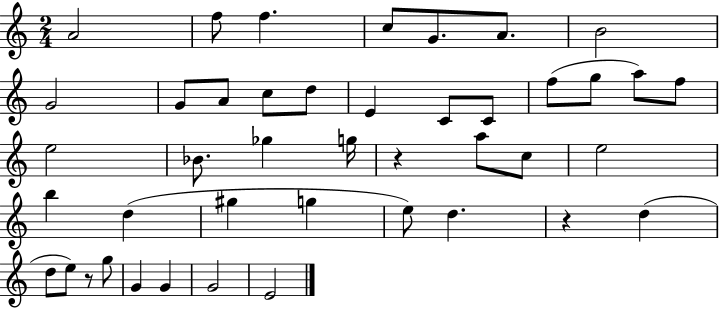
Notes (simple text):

A4/h F5/e F5/q. C5/e G4/e. A4/e. B4/h G4/h G4/e A4/e C5/e D5/e E4/q C4/e C4/e F5/e G5/e A5/e F5/e E5/h Bb4/e. Gb5/q G5/s R/q A5/e C5/e E5/h B5/q D5/q G#5/q G5/q E5/e D5/q. R/q D5/q D5/e E5/e R/e G5/e G4/q G4/q G4/h E4/h